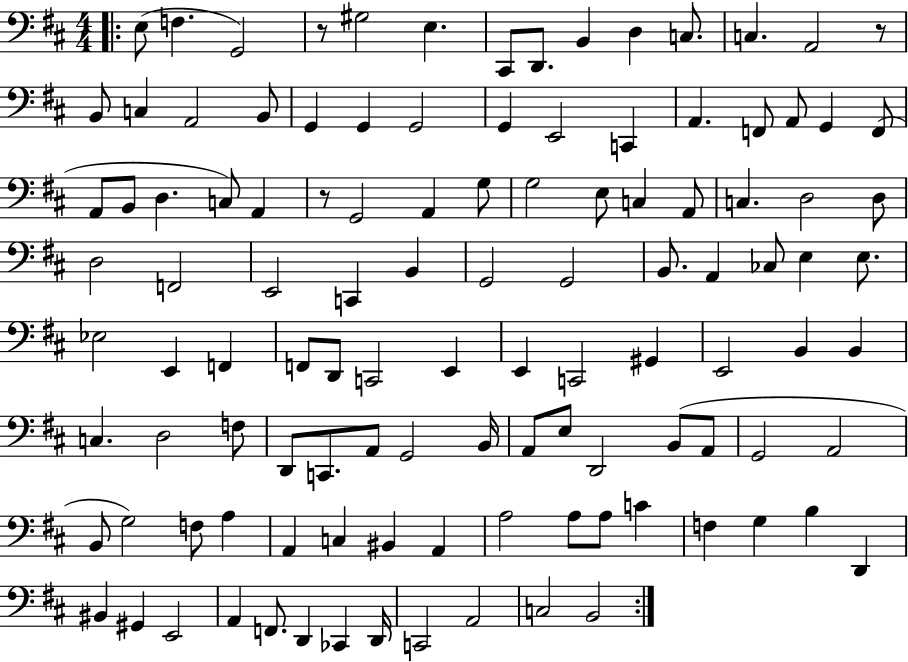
{
  \clef bass
  \numericTimeSignature
  \time 4/4
  \key d \major
  \repeat volta 2 { \bar ".|:" e8( f4. g,2) | r8 gis2 e4. | cis,8 d,8. b,4 d4 c8. | c4. a,2 r8 | \break b,8 c4 a,2 b,8 | g,4 g,4 g,2 | g,4 e,2 c,4 | a,4. f,8 a,8 g,4 f,8( | \break a,8 b,8 d4. c8) a,4 | r8 g,2 a,4 g8 | g2 e8 c4 a,8 | c4. d2 d8 | \break d2 f,2 | e,2 c,4 b,4 | g,2 g,2 | b,8. a,4 ces8 e4 e8. | \break ees2 e,4 f,4 | f,8 d,8 c,2 e,4 | e,4 c,2 gis,4 | e,2 b,4 b,4 | \break c4. d2 f8 | d,8 c,8. a,8 g,2 b,16 | a,8 e8 d,2 b,8( a,8 | g,2 a,2 | \break b,8 g2) f8 a4 | a,4 c4 bis,4 a,4 | a2 a8 a8 c'4 | f4 g4 b4 d,4 | \break bis,4 gis,4 e,2 | a,4 f,8. d,4 ces,4 d,16 | c,2 a,2 | c2 b,2 | \break }
}